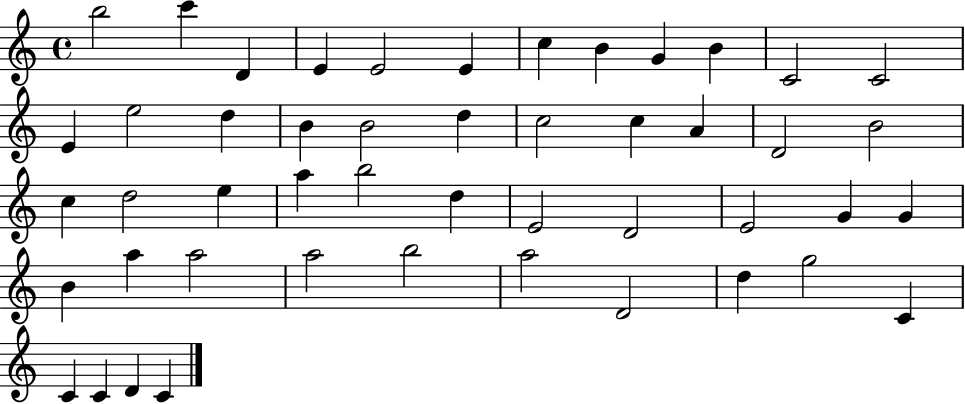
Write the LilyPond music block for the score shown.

{
  \clef treble
  \time 4/4
  \defaultTimeSignature
  \key c \major
  b''2 c'''4 d'4 | e'4 e'2 e'4 | c''4 b'4 g'4 b'4 | c'2 c'2 | \break e'4 e''2 d''4 | b'4 b'2 d''4 | c''2 c''4 a'4 | d'2 b'2 | \break c''4 d''2 e''4 | a''4 b''2 d''4 | e'2 d'2 | e'2 g'4 g'4 | \break b'4 a''4 a''2 | a''2 b''2 | a''2 d'2 | d''4 g''2 c'4 | \break c'4 c'4 d'4 c'4 | \bar "|."
}